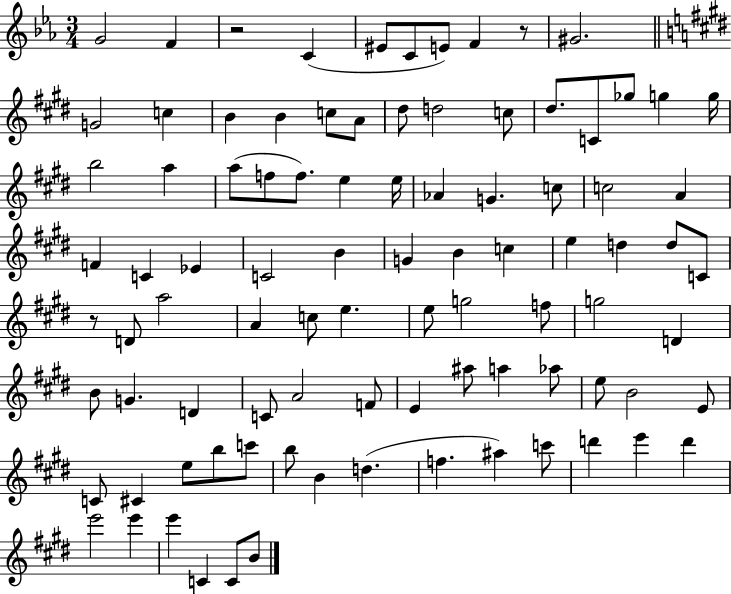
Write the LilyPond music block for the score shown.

{
  \clef treble
  \numericTimeSignature
  \time 3/4
  \key ees \major
  g'2 f'4 | r2 c'4( | eis'8 c'8 e'8) f'4 r8 | gis'2. | \break \bar "||" \break \key e \major g'2 c''4 | b'4 b'4 c''8 a'8 | dis''8 d''2 c''8 | dis''8. c'8 ges''8 g''4 g''16 | \break b''2 a''4 | a''8( f''8 f''8.) e''4 e''16 | aes'4 g'4. c''8 | c''2 a'4 | \break f'4 c'4 ees'4 | c'2 b'4 | g'4 b'4 c''4 | e''4 d''4 d''8 c'8 | \break r8 d'8 a''2 | a'4 c''8 e''4. | e''8 g''2 f''8 | g''2 d'4 | \break b'8 g'4. d'4 | c'8 a'2 f'8 | e'4 ais''8 a''4 aes''8 | e''8 b'2 e'8 | \break c'8 cis'4 e''8 b''8 c'''8 | b''8 b'4 d''4.( | f''4. ais''4) c'''8 | d'''4 e'''4 d'''4 | \break e'''2 e'''4 | e'''4 c'4 c'8 b'8 | \bar "|."
}